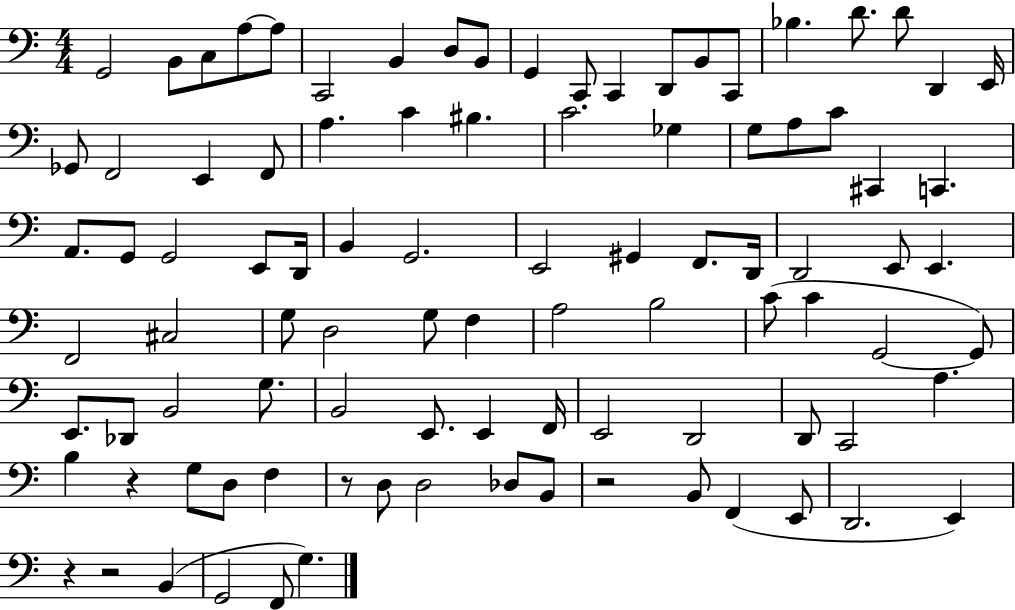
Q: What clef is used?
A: bass